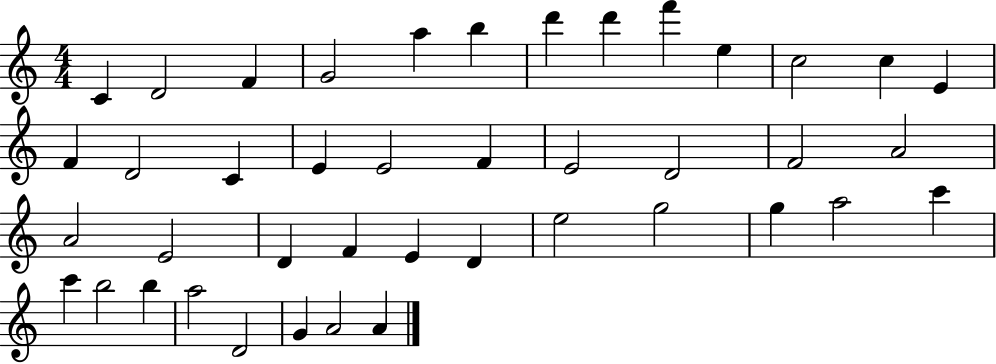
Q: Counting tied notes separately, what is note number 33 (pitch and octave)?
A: A5